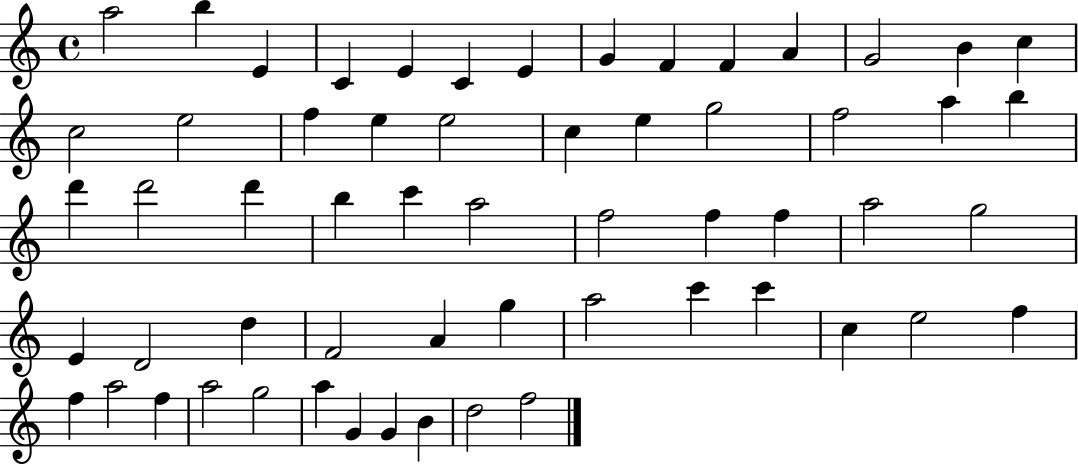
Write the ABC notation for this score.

X:1
T:
M:C
L:1/8
K:C
a4 b2 E2 | C2 E2 C2 E2 | G2 F2 F2 A2 | G4 B2 c2 |
c4 e4 | f2 e2 e4 | c2 e2 g4 | f4 a2 b2 |
d'2 d'4 d'2 | b2 c'2 a4 | f4 f2 f2 | a4 g4 |
E2 D4 d2 | F4 A2 g2 | a4 c'2 c'2 | c2 e4 f2 |
f2 a4 f2 | a4 g4 | a2 G2 G2 B2 | d4 f4 |]